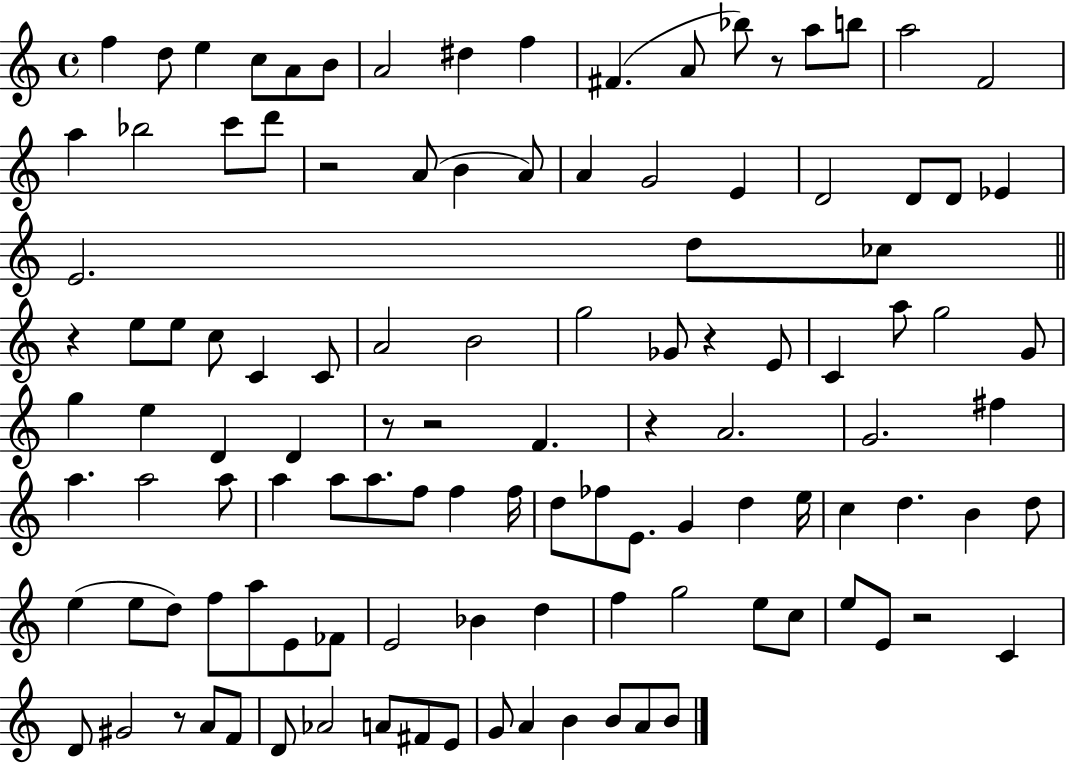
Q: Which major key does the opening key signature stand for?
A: C major